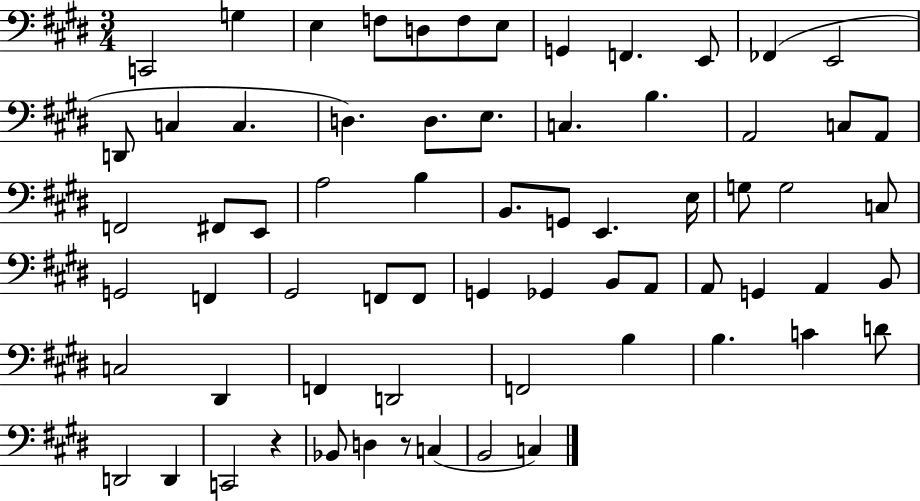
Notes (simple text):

C2/h G3/q E3/q F3/e D3/e F3/e E3/e G2/q F2/q. E2/e Fb2/q E2/h D2/e C3/q C3/q. D3/q. D3/e. E3/e. C3/q. B3/q. A2/h C3/e A2/e F2/h F#2/e E2/e A3/h B3/q B2/e. G2/e E2/q. E3/s G3/e G3/h C3/e G2/h F2/q G#2/h F2/e F2/e G2/q Gb2/q B2/e A2/e A2/e G2/q A2/q B2/e C3/h D#2/q F2/q D2/h F2/h B3/q B3/q. C4/q D4/e D2/h D2/q C2/h R/q Bb2/e D3/q R/e C3/q B2/h C3/q